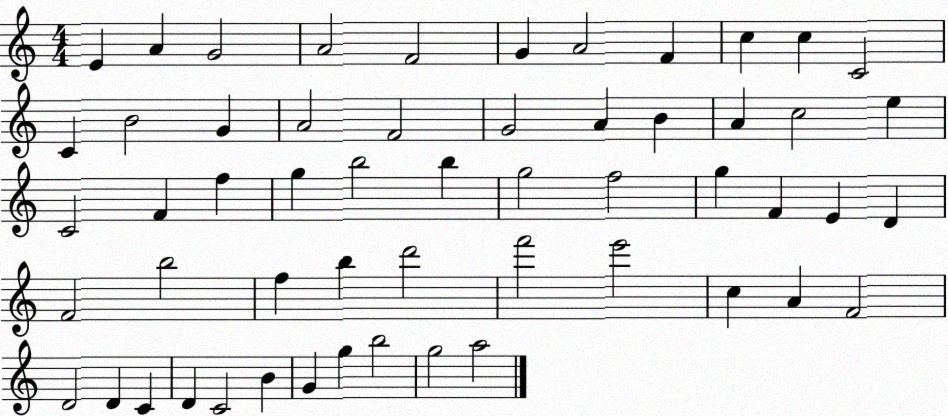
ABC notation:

X:1
T:
M:4/4
L:1/8
K:C
E2 A2 G4 | A4 F4 | G2 A4 F2 | c2 c2 C4 |
C2 B4 G2 | A4 F4 | G4 A2 B2 | A2 c4 e2 |
C4 F2 f2 | g2 b4 b2 | g4 f4 | g2 F2 E2 D2 |
F4 b4 | f2 b2 d'4 | f'4 e'4 | c2 A2 F4 |
D4 D2 C2 | D2 C4 B2 | G2 g2 b4 | g4 a4 |]